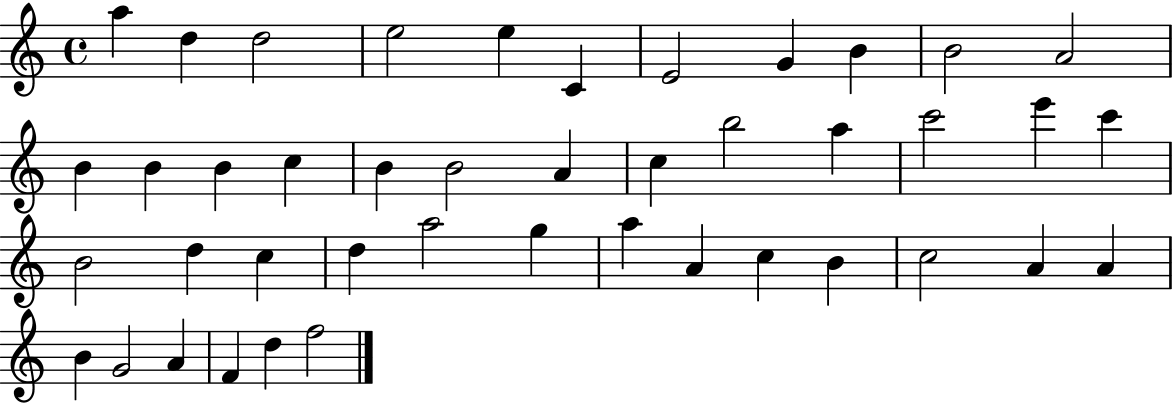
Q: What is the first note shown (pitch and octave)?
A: A5